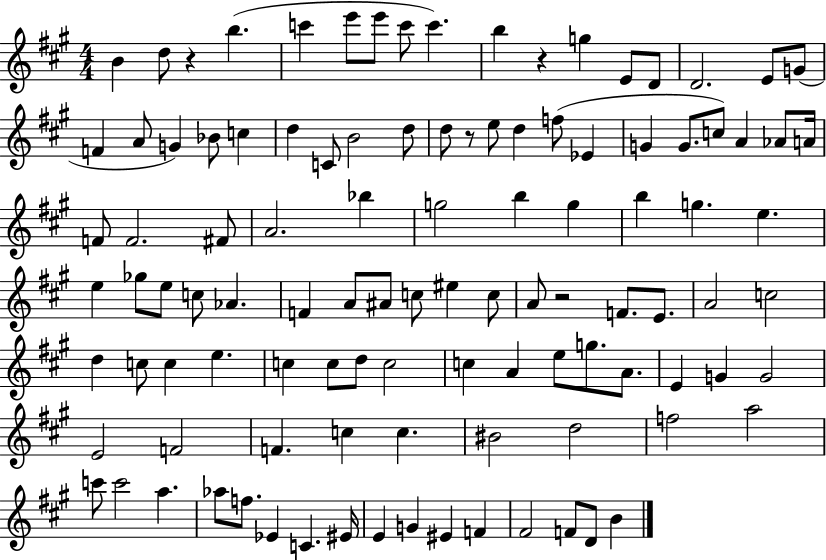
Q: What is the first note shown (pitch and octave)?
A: B4